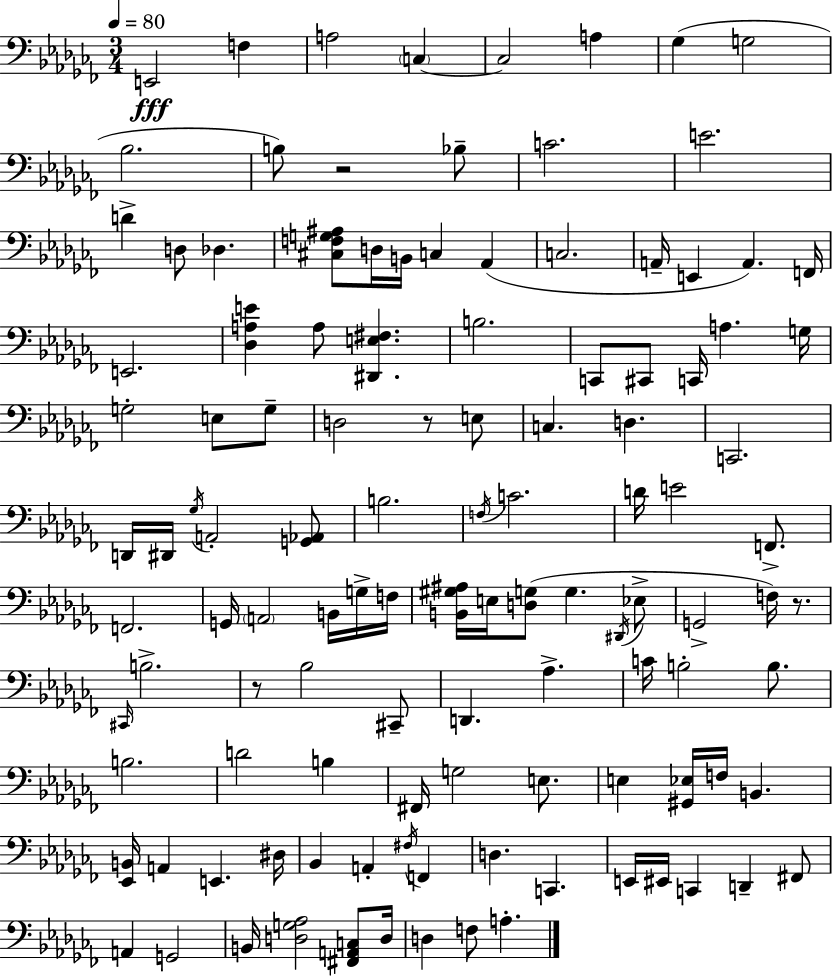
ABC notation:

X:1
T:
M:3/4
L:1/8
Q:1/4=80
K:Abm clef=bass
!fff!=E,,4 =F,2 | =A,4 =C,2- | =C,4 =A,2 | (G,2 =G,4 |
B,6 | =B,) z4 !tenuto!_B, | =C6 | =E6 |
!accent!=D2 =D, _D,3 | [^C,=F,=G,^A,] =D,/2 =B,,/2 =C,2 (_A,,2 | =C,6 | !tenuto!=A,,/2 =E,,2 =A,,3) =F,,/2 |
=E,,6 | [D,=A,=E]2 =A, [^D,,=E,^F,]3 | =B,6 | =C,, ^C,, =C,,/2 =A,3 =G,/2 |
.=G,4 =E, !tenuto!=G, | =D,4 z =E, | =C,3 =D,3 | =C,,6 |
=D,,/2 ^D,,/2 {/G,/2} .=A,,4 [=G,,_A,,] | =B,6 | {/=F,/2} =C6 | =D/2 =E4 !accent!=F,,3/2 |
=F,,6 | =G,,/2 =A,,4 =B,,/2 !accent!=G,/2 =F,/2 | [=B,,^G,^A,]/2 =E,/2 ([=D,=G,] =G,3 {/^D,,/2} !accent!_E, | !accent!=G,,4 =F,/2) z3/2 |
{^C,,/2} !accent!=B,6 | z B,4 !tenuto!^C,, | =D,,3 !accent!A,3 | =C/2 .=B,4 =B,3/2 |
=B,6 | =D4 =B,2 | ^F,,/2 =G,4 =E,3/2 | =E,2 [^G,,_E,]/2 =F,/2 =B,,3 |
[E,,=B,,]/2 =A,,2 =E,,3 ^D,/2 | B,,2 .=A,,2 {/^F,/2} =F,,2 | =D,3 =C,,3 | =E,,/2 ^E,,/2 =C,,2 !tenuto!=D,,2 ^F,, |
=A,,2 =G,,4 | =B,,/2 [=D,=G,A,]4 [^F,,=A,,=C,] =D,/2 | =D,2 =F, .=A,3 |]